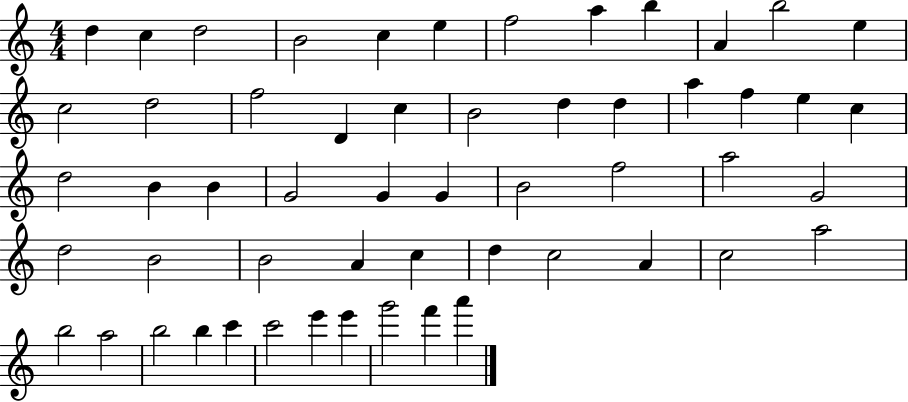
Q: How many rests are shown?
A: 0